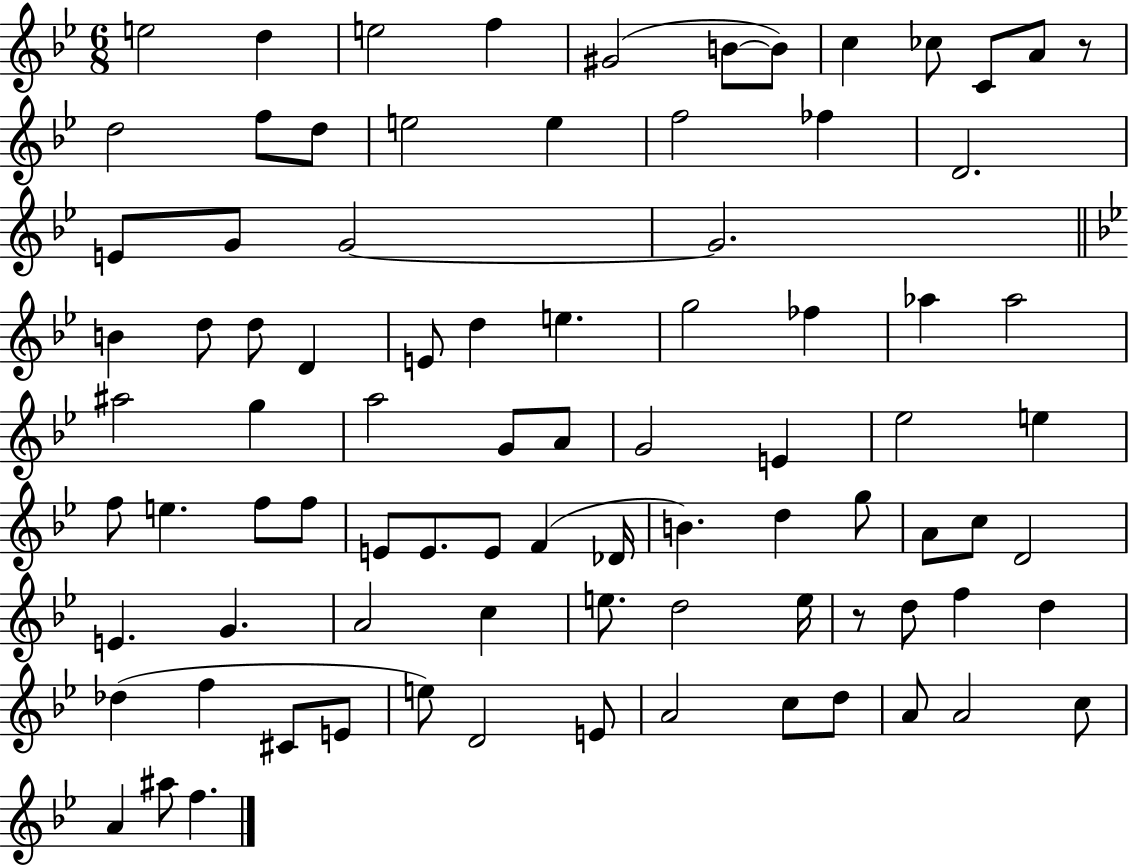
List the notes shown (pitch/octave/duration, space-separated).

E5/h D5/q E5/h F5/q G#4/h B4/e B4/e C5/q Cb5/e C4/e A4/e R/e D5/h F5/e D5/e E5/h E5/q F5/h Fb5/q D4/h. E4/e G4/e G4/h G4/h. B4/q D5/e D5/e D4/q E4/e D5/q E5/q. G5/h Fb5/q Ab5/q Ab5/h A#5/h G5/q A5/h G4/e A4/e G4/h E4/q Eb5/h E5/q F5/e E5/q. F5/e F5/e E4/e E4/e. E4/e F4/q Db4/s B4/q. D5/q G5/e A4/e C5/e D4/h E4/q. G4/q. A4/h C5/q E5/e. D5/h E5/s R/e D5/e F5/q D5/q Db5/q F5/q C#4/e E4/e E5/e D4/h E4/e A4/h C5/e D5/e A4/e A4/h C5/e A4/q A#5/e F5/q.